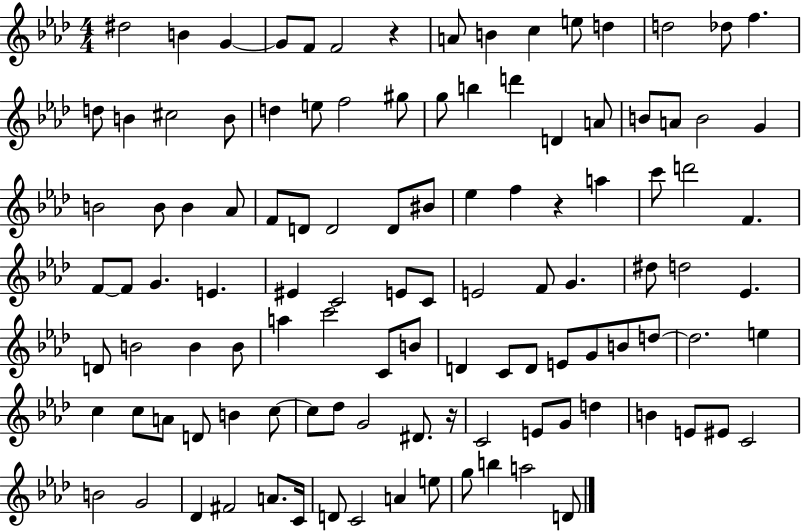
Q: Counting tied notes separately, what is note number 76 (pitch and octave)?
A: D5